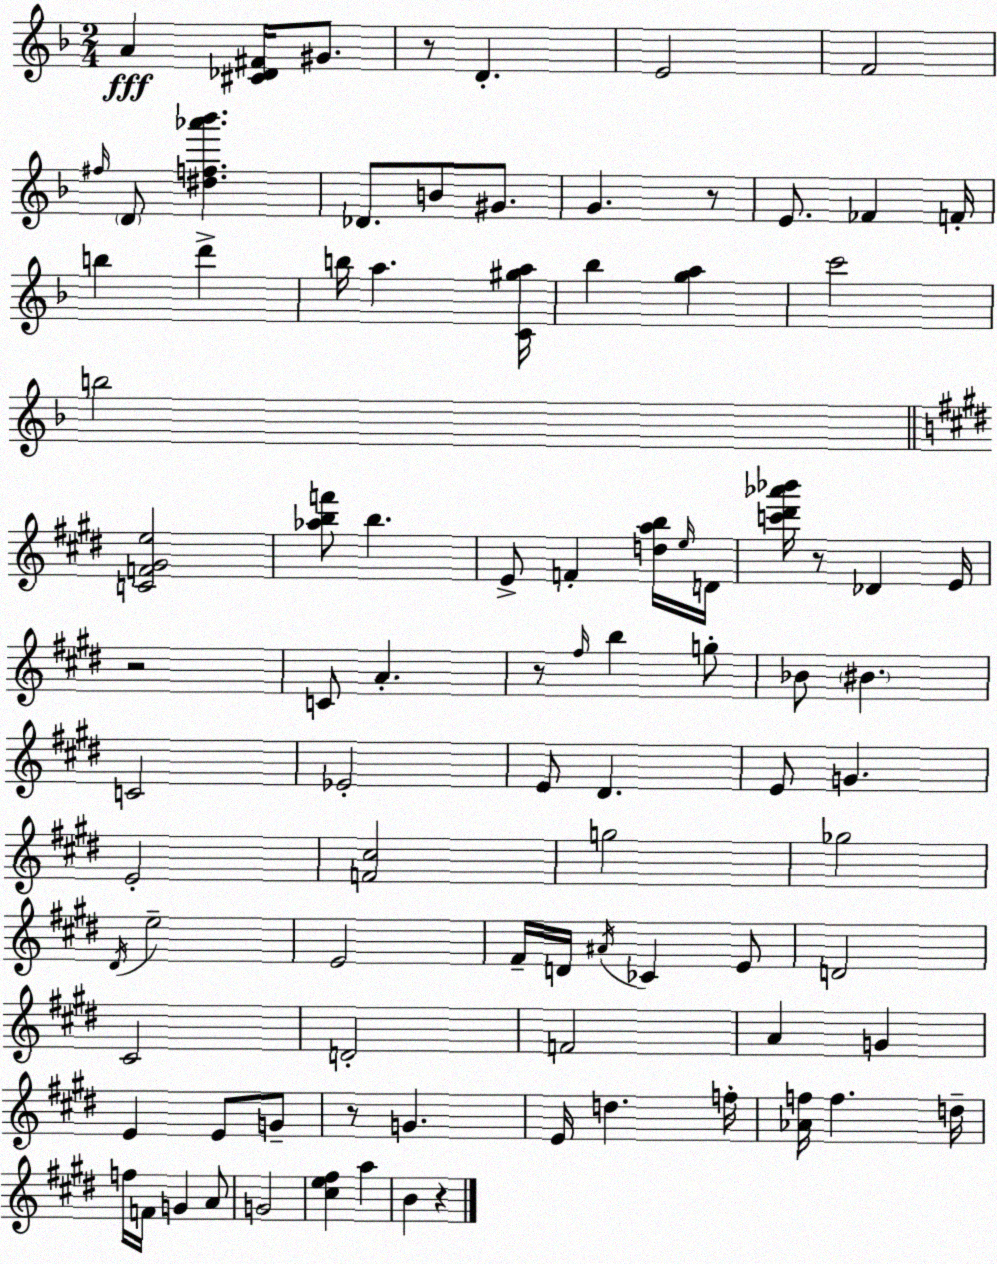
X:1
T:
M:2/4
L:1/8
K:F
!fff!A2 [^C_D^F]/2 ^G3/2 | z .D3 | E4 | F4 |
{^f/2} D [^d=f_a'b']3 | _D3/2 =B ^G3/2 | G3 z | E3/2 _F2 .=F/2 |
=b2 !accent!d'2 | =b/2 a3 [C^ga]/2 | b2 [ga]2 | c'4 |
=b4 ||
K:E
[=C=FGe]4 | [_ab=f'] b3 | !accent!E .=F2 [=dab]/2 {e/2} =D/2 | [=c'd'_a'_b']/2 z _D2 E/2 |
z4 | =C .A3 | z {f/2} b2 .=g | _B ^B3 |
=C4 | ._E4 | E D3 | E =G3 |
.E4 | [=Fc]4 | =g4 | _g4 |
{/D/2} !tenuto!e4 | E4 | !tenuto!F/2 =D/2 {/^A/2} _C2 E | =D4 |
C4 | .=D4 | =F4 | A2 =G2 |
E2 E !tenuto!=G | z =G3 | E/2 =d3 .=f/2 | [_A=f]/2 =f3 !tenuto!=d/2 |
=f/2 =F/2 =G2 A | =G4 | [cef]2 a2 | B2 z2 |]